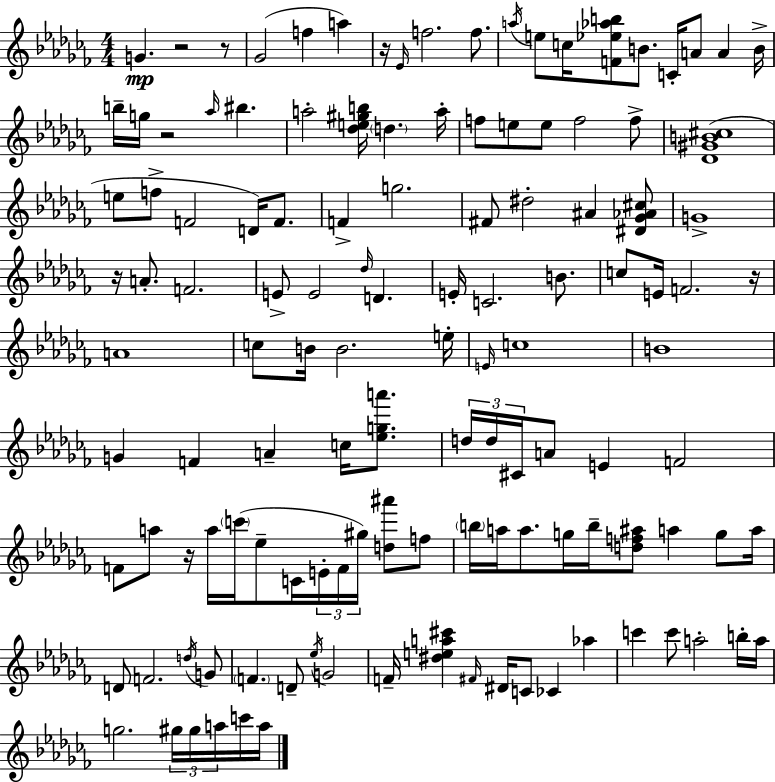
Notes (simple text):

G4/q. R/h R/e Gb4/h F5/q A5/q R/s {Eb4/s} F5/h. F5/e. {A5/s} E5/e C5/s [F4,Eb5,Ab5,B5]/e B4/e. C4/s A4/e A4/q B4/s B5/s G5/s R/h {Ab5/s} B#5/q. A5/h [Db5,E5,G#5,B5]/s D5/q. A5/s F5/e E5/e E5/e F5/h F5/e [Db4,G#4,B4,C#5]/w E5/e F5/e F4/h D4/s F4/e. F4/q G5/h. F#4/e D#5/h A#4/q [D#4,Gb4,Ab4,C#5]/e G4/w R/s A4/e. F4/h. E4/e E4/h {Db5/s} D4/q. E4/s C4/h. B4/e. C5/e E4/s F4/h. R/s A4/w C5/e B4/s B4/h. E5/s {E4/s} C5/w B4/w G4/q F4/q A4/q C5/s [Eb5,G5,A6]/e. 3(D5/s D5/s C#4/s) A4/e E4/q F4/h F4/e A5/e R/s A5/s C6/s Eb5/e C4/s 3(E4/s F4/s G#5/s) [D5,A#6]/e F5/e B5/s A5/s A5/e. G5/s B5/s [D5,F5,A#5]/e A5/q G5/e A5/s D4/e F4/h. {D5/s} G4/e F4/q. D4/e {Eb5/s} G4/h F4/s [D#5,E5,A5,C#6]/q {F#4/s} D#4/s C4/e Cb4/q Ab5/q C6/q C6/e A5/h B5/s A5/s G5/h. 3(G#5/s G#5/s A5/s) C6/s A5/s